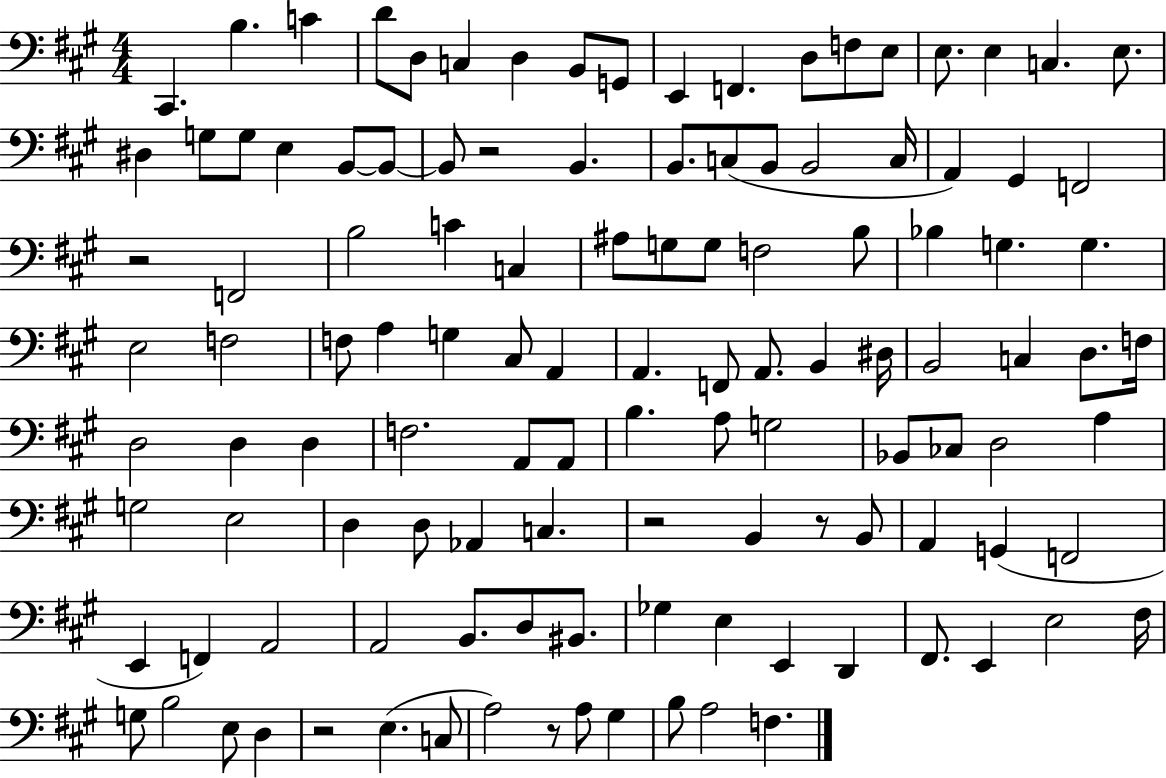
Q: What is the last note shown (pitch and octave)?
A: F3